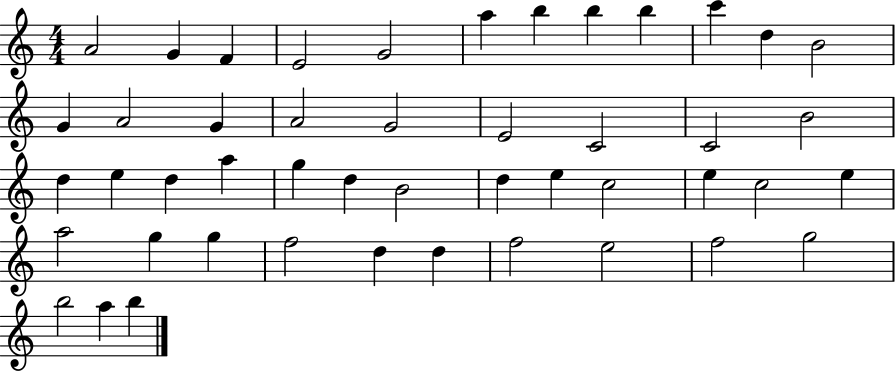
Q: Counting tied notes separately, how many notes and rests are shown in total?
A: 47